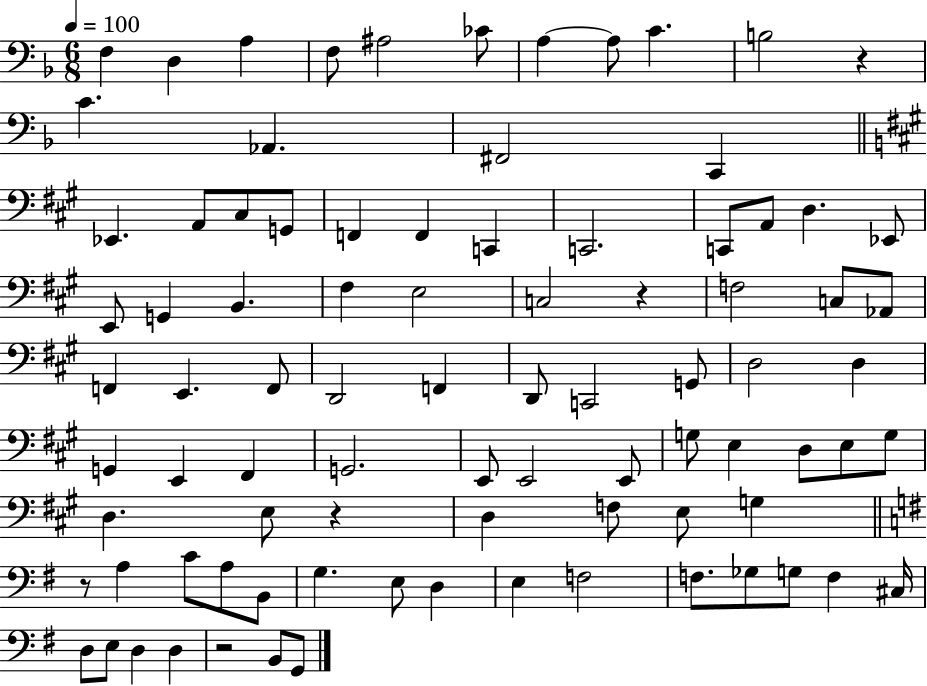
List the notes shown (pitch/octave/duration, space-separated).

F3/q D3/q A3/q F3/e A#3/h Cb4/e A3/q A3/e C4/q. B3/h R/q C4/q. Ab2/q. F#2/h C2/q Eb2/q. A2/e C#3/e G2/e F2/q F2/q C2/q C2/h. C2/e A2/e D3/q. Eb2/e E2/e G2/q B2/q. F#3/q E3/h C3/h R/q F3/h C3/e Ab2/e F2/q E2/q. F2/e D2/h F2/q D2/e C2/h G2/e D3/h D3/q G2/q E2/q F#2/q G2/h. E2/e E2/h E2/e G3/e E3/q D3/e E3/e G3/e D3/q. E3/e R/q D3/q F3/e E3/e G3/q R/e A3/q C4/e A3/e B2/e G3/q. E3/e D3/q E3/q F3/h F3/e. Gb3/e G3/e F3/q C#3/s D3/e E3/e D3/q D3/q R/h B2/e G2/e